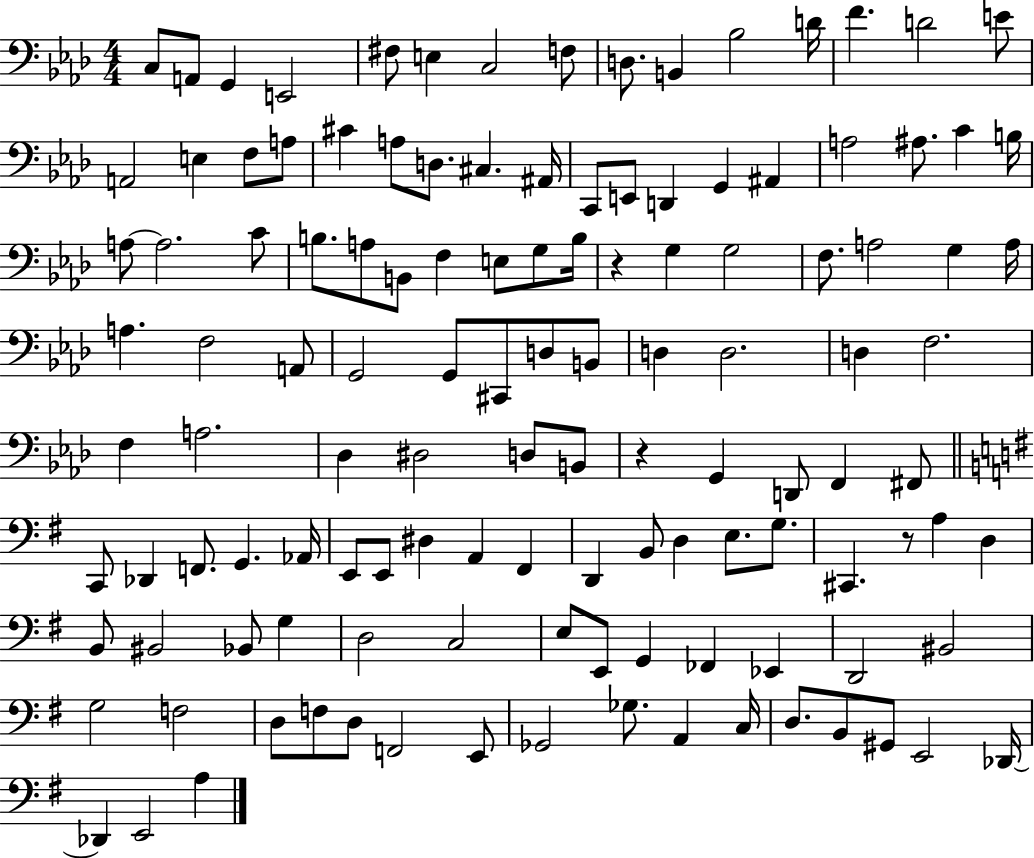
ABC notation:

X:1
T:
M:4/4
L:1/8
K:Ab clef=bass
C, =A,, G,,2 =E,,4 | ^F, =E,2 C,4 =F, | =D,3/2 =B,,2 _B,4 =D/2 | F3 =D4 =E |
=A,,4 =E,2 F, =A, | ^C2 =A, =D,3/2 ^C,3 ^A,,/2 | C,, =E,, =D,,2 G,,2 ^A,,2 | =A,4 ^A,3/2 C2 =B,/2 |
=A,- =A,6 C | =B,3/2 =A, =B,, F,2 =E, G, =B,/2 | z2 G,2 G,4 | F,3/2 =A,4 G,2 =A,/2 |
=A,3 F,4 =A,, | G,,4 G,, ^C,, =D, =B,, | =D,2 =D,6 | =D,2 F,6 |
F,2 =A,6 | D,2 ^D,4 =D, =B,, | z2 G,,2 =D,, F,,2 ^F,, ||
K:Em clef=bass
C,, _D,,2 =F,,3/2 G,,3 _A,,/2 | E,, E,, ^D,2 A,,2 F,,2 | D,,2 B,, D,2 E,3/2 G,3/2 | ^C,,3 z A,2 D,2 |
B,, ^B,,4 _B,, G,2 | D,4 C,4 | E, E,, G,,2 _F,,2 _E,,2 | D,,4 ^B,,4 |
G,4 =F,4 | D, =F, D, =F,,4 E,, | _G,,4 _G,3/2 A,,2 C,/2 | D,3/2 B,, ^G,, E,,4 _D,,/2- |
_D,,2 E,,4 A,2 |]